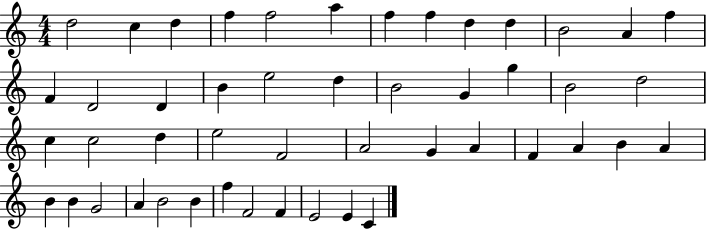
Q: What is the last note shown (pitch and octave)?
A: C4